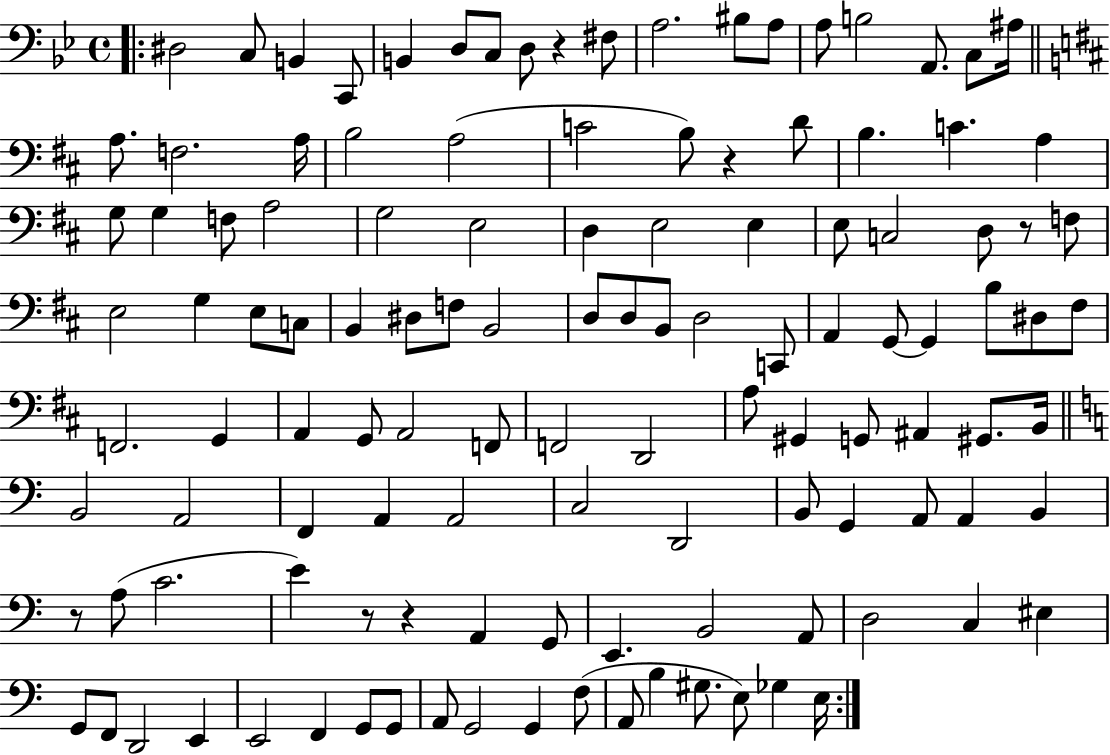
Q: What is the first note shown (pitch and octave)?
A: D#3